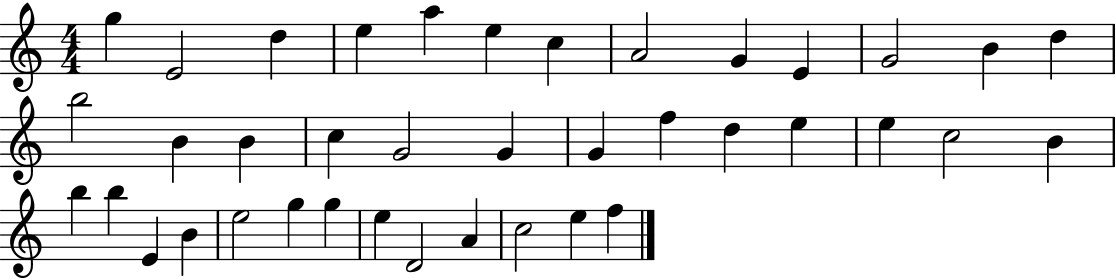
X:1
T:
M:4/4
L:1/8
K:C
g2 E4 d2 | e2 a2 e2 c2 | A4 G2 E2 | G4 B2 d2 |
b4 B2 B2 | c2 G4 G2 | G2 f2 d2 e2 | e2 c4 B2 |
b2 b2 E2 B2 | e4 g2 g2 | e2 D4 A2 | c4 e2 f2 |]